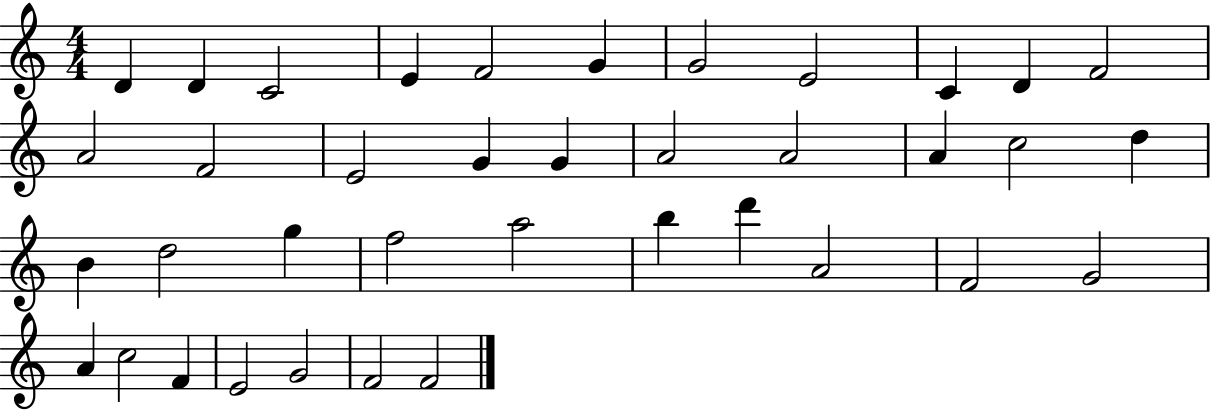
D4/q D4/q C4/h E4/q F4/h G4/q G4/h E4/h C4/q D4/q F4/h A4/h F4/h E4/h G4/q G4/q A4/h A4/h A4/q C5/h D5/q B4/q D5/h G5/q F5/h A5/h B5/q D6/q A4/h F4/h G4/h A4/q C5/h F4/q E4/h G4/h F4/h F4/h